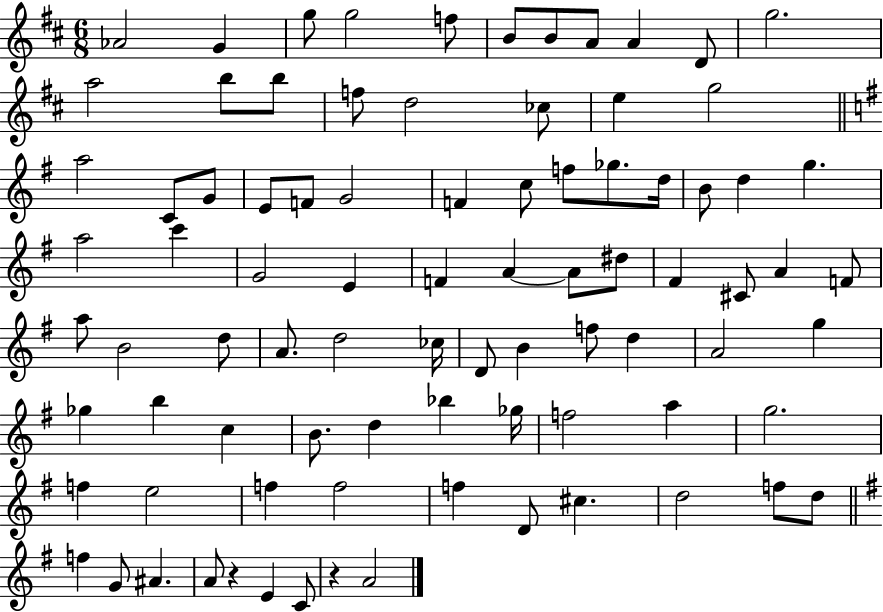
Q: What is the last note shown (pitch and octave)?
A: A4